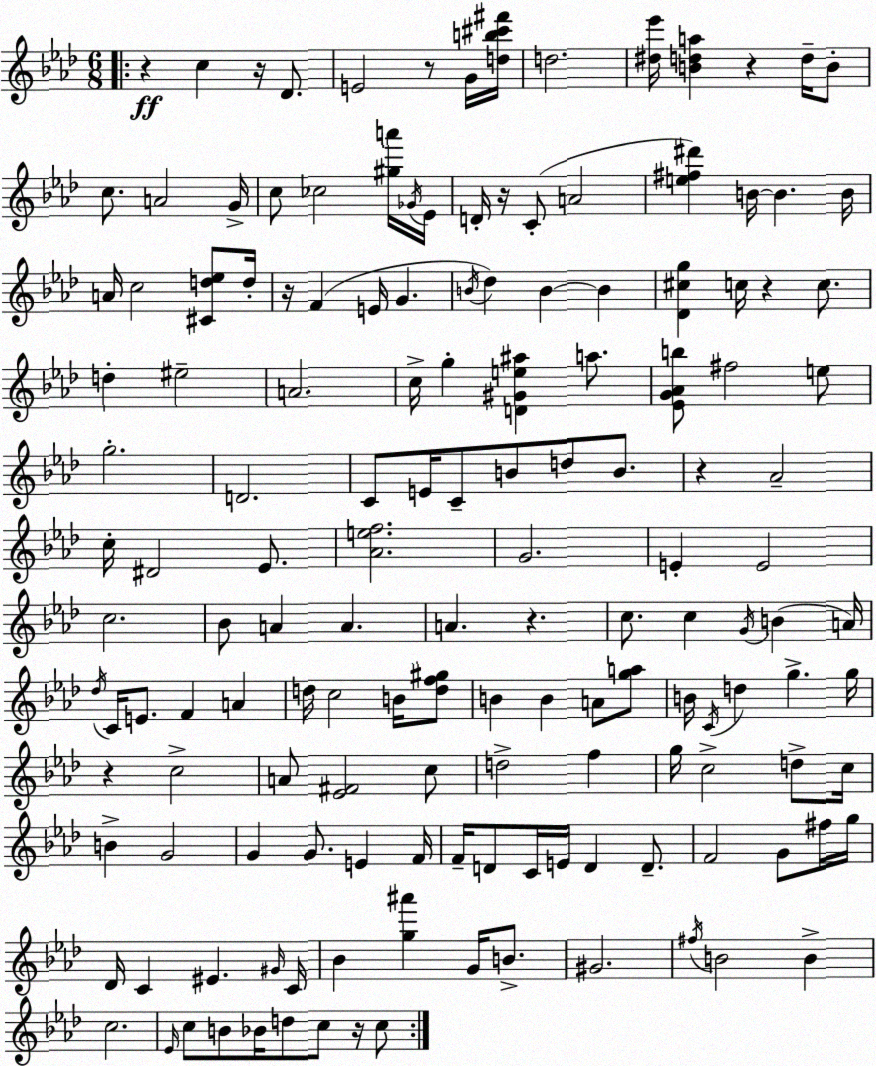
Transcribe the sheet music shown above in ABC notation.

X:1
T:
M:6/8
L:1/8
K:Fm
|: !ff!z2 c2 z/2 D3/2 | =E4 z G/2 [=d=b^c'^f']/2 | =d6 | [^de']/2 [=B=d=a]2 z2 !tenuto!=d/2 .=B |
c3/2 =A4 !accent!G/2 | c _c4 [^g=a']/2 {/_G/2} E/2 | .=D/2 z/2 (.C =A4 | [=e^f^d']2) =B/2- =B3 =B/2 |
=A/2 c4 [^C=de] .=d/2 | z/2 (F2 =E/2 G3 | {/=B/2} d2) =B2- =B2 | [D^cg]2 =c/2 z2 =c3/2 |
.=d2 !tenuto!^e4 | =A6 | !accent!c/2 .g2 [=D^G=e^a]2 =a3/2 | [EGA=b] ^f4 =e |
.g6 | =D6 | C =E/2 !tenuto!C =B =d =B3/2 | z2 !tenuto!A4 |
.c/2 ^D4 E3/2 | [A=ef]6 | G6 | .=E2 =E4 |
c6 | B =A2 =A3 | =A3 z3 | c3/2 c2 {/G/2} (=B2 =A/2) |
{/d/2} C/2 =E3/2 F2 =A2 | =d/2 c4 =B/2 [=df^g] | =B2 =B2 =A [g=a] | =B/2 {/C/2} =d2 !accent!g3 g/2 |
z2 !accent!c4 | =A [E^F]4 c | !accent!=d4 f2 | g/2 !accent!c4 !accent!=d c/2 |
!accent!=B2 G4 | G2 G3/2 =E2 F/2 | !tenuto!F/2 =D C/2 =E/2 =D2 !tenuto!=D3/2 | F4 G ^f/2 g/2 |
D/2 C2 ^E3 {^G/2} C/2 | B2 [g^a']2 G/2 !accent!=B3/2 | ^G6 | {/^f/2} =B4 !accent!=B2 |
c6 | {E/2} c =B _B/2 =d c z/2 c :|